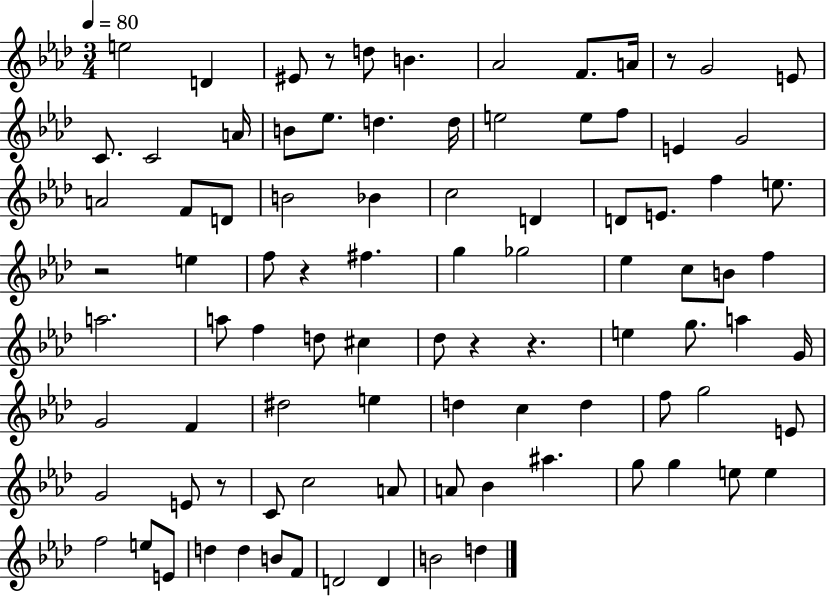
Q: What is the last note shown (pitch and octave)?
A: D5